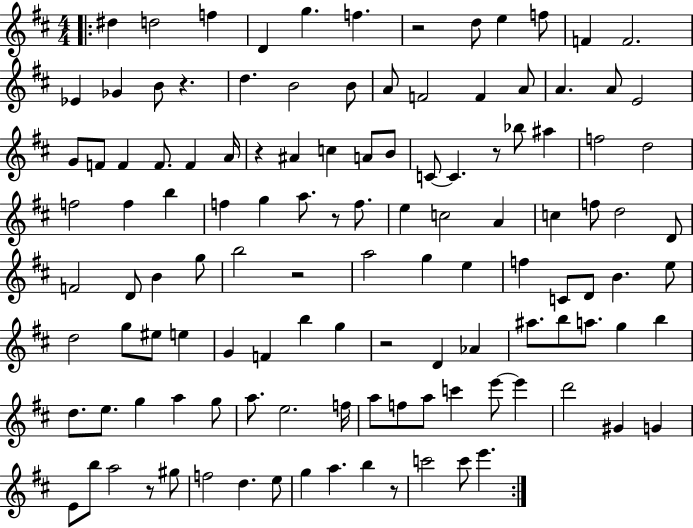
{
  \clef treble
  \numericTimeSignature
  \time 4/4
  \key d \major
  \repeat volta 2 { \bar ".|:" dis''4 d''2 f''4 | d'4 g''4. f''4. | r2 d''8 e''4 f''8 | f'4 f'2. | \break ees'4 ges'4 b'8 r4. | d''4. b'2 b'8 | a'8 f'2 f'4 a'8 | a'4. a'8 e'2 | \break g'8 f'8 f'4 f'8. f'4 a'16 | r4 ais'4 c''4 a'8 b'8 | c'8~ c'4. r8 bes''8 ais''4 | f''2 d''2 | \break f''2 f''4 b''4 | f''4 g''4 a''8. r8 f''8. | e''4 c''2 a'4 | c''4 f''8 d''2 d'8 | \break f'2 d'8 b'4 g''8 | b''2 r2 | a''2 g''4 e''4 | f''4 c'8 d'8 b'4. e''8 | \break d''2 g''8 eis''8 e''4 | g'4 f'4 b''4 g''4 | r2 d'4 aes'4 | ais''8. b''8 a''8. g''4 b''4 | \break d''8. e''8. g''4 a''4 g''8 | a''8. e''2. f''16 | a''8 f''8 a''8 c'''4 e'''8~ e'''4 | d'''2 gis'4 g'4 | \break e'8 b''8 a''2 r8 gis''8 | f''2 d''4. e''8 | g''4 a''4. b''4 r8 | c'''2 c'''8 e'''4. | \break }
}